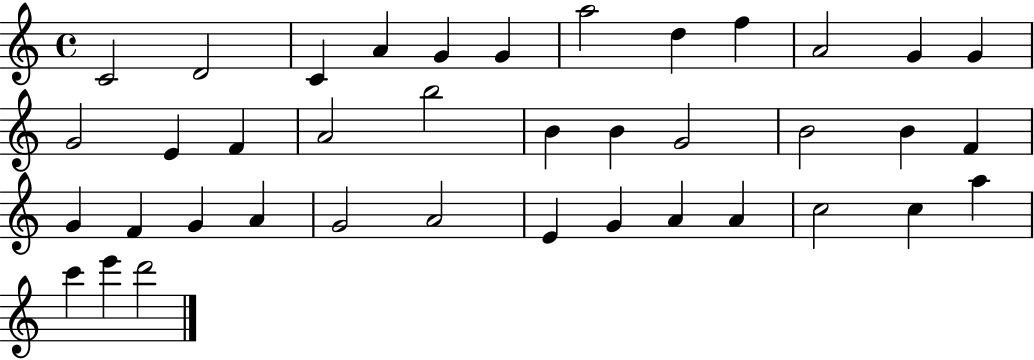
X:1
T:
M:C
L:1/8
K:C
C4 D4 | C2 A2 G2 G2 | a4 d2 f2 | A4 G2 G2 |
G4 E2 F2 | A4 b4 | B2 B2 G4 | B4 B2 F2 |
G2 F2 G2 A2 | G4 A4 | E2 G2 A2 A2 | c4 c2 a2 |
c'2 e'2 d'4 |]